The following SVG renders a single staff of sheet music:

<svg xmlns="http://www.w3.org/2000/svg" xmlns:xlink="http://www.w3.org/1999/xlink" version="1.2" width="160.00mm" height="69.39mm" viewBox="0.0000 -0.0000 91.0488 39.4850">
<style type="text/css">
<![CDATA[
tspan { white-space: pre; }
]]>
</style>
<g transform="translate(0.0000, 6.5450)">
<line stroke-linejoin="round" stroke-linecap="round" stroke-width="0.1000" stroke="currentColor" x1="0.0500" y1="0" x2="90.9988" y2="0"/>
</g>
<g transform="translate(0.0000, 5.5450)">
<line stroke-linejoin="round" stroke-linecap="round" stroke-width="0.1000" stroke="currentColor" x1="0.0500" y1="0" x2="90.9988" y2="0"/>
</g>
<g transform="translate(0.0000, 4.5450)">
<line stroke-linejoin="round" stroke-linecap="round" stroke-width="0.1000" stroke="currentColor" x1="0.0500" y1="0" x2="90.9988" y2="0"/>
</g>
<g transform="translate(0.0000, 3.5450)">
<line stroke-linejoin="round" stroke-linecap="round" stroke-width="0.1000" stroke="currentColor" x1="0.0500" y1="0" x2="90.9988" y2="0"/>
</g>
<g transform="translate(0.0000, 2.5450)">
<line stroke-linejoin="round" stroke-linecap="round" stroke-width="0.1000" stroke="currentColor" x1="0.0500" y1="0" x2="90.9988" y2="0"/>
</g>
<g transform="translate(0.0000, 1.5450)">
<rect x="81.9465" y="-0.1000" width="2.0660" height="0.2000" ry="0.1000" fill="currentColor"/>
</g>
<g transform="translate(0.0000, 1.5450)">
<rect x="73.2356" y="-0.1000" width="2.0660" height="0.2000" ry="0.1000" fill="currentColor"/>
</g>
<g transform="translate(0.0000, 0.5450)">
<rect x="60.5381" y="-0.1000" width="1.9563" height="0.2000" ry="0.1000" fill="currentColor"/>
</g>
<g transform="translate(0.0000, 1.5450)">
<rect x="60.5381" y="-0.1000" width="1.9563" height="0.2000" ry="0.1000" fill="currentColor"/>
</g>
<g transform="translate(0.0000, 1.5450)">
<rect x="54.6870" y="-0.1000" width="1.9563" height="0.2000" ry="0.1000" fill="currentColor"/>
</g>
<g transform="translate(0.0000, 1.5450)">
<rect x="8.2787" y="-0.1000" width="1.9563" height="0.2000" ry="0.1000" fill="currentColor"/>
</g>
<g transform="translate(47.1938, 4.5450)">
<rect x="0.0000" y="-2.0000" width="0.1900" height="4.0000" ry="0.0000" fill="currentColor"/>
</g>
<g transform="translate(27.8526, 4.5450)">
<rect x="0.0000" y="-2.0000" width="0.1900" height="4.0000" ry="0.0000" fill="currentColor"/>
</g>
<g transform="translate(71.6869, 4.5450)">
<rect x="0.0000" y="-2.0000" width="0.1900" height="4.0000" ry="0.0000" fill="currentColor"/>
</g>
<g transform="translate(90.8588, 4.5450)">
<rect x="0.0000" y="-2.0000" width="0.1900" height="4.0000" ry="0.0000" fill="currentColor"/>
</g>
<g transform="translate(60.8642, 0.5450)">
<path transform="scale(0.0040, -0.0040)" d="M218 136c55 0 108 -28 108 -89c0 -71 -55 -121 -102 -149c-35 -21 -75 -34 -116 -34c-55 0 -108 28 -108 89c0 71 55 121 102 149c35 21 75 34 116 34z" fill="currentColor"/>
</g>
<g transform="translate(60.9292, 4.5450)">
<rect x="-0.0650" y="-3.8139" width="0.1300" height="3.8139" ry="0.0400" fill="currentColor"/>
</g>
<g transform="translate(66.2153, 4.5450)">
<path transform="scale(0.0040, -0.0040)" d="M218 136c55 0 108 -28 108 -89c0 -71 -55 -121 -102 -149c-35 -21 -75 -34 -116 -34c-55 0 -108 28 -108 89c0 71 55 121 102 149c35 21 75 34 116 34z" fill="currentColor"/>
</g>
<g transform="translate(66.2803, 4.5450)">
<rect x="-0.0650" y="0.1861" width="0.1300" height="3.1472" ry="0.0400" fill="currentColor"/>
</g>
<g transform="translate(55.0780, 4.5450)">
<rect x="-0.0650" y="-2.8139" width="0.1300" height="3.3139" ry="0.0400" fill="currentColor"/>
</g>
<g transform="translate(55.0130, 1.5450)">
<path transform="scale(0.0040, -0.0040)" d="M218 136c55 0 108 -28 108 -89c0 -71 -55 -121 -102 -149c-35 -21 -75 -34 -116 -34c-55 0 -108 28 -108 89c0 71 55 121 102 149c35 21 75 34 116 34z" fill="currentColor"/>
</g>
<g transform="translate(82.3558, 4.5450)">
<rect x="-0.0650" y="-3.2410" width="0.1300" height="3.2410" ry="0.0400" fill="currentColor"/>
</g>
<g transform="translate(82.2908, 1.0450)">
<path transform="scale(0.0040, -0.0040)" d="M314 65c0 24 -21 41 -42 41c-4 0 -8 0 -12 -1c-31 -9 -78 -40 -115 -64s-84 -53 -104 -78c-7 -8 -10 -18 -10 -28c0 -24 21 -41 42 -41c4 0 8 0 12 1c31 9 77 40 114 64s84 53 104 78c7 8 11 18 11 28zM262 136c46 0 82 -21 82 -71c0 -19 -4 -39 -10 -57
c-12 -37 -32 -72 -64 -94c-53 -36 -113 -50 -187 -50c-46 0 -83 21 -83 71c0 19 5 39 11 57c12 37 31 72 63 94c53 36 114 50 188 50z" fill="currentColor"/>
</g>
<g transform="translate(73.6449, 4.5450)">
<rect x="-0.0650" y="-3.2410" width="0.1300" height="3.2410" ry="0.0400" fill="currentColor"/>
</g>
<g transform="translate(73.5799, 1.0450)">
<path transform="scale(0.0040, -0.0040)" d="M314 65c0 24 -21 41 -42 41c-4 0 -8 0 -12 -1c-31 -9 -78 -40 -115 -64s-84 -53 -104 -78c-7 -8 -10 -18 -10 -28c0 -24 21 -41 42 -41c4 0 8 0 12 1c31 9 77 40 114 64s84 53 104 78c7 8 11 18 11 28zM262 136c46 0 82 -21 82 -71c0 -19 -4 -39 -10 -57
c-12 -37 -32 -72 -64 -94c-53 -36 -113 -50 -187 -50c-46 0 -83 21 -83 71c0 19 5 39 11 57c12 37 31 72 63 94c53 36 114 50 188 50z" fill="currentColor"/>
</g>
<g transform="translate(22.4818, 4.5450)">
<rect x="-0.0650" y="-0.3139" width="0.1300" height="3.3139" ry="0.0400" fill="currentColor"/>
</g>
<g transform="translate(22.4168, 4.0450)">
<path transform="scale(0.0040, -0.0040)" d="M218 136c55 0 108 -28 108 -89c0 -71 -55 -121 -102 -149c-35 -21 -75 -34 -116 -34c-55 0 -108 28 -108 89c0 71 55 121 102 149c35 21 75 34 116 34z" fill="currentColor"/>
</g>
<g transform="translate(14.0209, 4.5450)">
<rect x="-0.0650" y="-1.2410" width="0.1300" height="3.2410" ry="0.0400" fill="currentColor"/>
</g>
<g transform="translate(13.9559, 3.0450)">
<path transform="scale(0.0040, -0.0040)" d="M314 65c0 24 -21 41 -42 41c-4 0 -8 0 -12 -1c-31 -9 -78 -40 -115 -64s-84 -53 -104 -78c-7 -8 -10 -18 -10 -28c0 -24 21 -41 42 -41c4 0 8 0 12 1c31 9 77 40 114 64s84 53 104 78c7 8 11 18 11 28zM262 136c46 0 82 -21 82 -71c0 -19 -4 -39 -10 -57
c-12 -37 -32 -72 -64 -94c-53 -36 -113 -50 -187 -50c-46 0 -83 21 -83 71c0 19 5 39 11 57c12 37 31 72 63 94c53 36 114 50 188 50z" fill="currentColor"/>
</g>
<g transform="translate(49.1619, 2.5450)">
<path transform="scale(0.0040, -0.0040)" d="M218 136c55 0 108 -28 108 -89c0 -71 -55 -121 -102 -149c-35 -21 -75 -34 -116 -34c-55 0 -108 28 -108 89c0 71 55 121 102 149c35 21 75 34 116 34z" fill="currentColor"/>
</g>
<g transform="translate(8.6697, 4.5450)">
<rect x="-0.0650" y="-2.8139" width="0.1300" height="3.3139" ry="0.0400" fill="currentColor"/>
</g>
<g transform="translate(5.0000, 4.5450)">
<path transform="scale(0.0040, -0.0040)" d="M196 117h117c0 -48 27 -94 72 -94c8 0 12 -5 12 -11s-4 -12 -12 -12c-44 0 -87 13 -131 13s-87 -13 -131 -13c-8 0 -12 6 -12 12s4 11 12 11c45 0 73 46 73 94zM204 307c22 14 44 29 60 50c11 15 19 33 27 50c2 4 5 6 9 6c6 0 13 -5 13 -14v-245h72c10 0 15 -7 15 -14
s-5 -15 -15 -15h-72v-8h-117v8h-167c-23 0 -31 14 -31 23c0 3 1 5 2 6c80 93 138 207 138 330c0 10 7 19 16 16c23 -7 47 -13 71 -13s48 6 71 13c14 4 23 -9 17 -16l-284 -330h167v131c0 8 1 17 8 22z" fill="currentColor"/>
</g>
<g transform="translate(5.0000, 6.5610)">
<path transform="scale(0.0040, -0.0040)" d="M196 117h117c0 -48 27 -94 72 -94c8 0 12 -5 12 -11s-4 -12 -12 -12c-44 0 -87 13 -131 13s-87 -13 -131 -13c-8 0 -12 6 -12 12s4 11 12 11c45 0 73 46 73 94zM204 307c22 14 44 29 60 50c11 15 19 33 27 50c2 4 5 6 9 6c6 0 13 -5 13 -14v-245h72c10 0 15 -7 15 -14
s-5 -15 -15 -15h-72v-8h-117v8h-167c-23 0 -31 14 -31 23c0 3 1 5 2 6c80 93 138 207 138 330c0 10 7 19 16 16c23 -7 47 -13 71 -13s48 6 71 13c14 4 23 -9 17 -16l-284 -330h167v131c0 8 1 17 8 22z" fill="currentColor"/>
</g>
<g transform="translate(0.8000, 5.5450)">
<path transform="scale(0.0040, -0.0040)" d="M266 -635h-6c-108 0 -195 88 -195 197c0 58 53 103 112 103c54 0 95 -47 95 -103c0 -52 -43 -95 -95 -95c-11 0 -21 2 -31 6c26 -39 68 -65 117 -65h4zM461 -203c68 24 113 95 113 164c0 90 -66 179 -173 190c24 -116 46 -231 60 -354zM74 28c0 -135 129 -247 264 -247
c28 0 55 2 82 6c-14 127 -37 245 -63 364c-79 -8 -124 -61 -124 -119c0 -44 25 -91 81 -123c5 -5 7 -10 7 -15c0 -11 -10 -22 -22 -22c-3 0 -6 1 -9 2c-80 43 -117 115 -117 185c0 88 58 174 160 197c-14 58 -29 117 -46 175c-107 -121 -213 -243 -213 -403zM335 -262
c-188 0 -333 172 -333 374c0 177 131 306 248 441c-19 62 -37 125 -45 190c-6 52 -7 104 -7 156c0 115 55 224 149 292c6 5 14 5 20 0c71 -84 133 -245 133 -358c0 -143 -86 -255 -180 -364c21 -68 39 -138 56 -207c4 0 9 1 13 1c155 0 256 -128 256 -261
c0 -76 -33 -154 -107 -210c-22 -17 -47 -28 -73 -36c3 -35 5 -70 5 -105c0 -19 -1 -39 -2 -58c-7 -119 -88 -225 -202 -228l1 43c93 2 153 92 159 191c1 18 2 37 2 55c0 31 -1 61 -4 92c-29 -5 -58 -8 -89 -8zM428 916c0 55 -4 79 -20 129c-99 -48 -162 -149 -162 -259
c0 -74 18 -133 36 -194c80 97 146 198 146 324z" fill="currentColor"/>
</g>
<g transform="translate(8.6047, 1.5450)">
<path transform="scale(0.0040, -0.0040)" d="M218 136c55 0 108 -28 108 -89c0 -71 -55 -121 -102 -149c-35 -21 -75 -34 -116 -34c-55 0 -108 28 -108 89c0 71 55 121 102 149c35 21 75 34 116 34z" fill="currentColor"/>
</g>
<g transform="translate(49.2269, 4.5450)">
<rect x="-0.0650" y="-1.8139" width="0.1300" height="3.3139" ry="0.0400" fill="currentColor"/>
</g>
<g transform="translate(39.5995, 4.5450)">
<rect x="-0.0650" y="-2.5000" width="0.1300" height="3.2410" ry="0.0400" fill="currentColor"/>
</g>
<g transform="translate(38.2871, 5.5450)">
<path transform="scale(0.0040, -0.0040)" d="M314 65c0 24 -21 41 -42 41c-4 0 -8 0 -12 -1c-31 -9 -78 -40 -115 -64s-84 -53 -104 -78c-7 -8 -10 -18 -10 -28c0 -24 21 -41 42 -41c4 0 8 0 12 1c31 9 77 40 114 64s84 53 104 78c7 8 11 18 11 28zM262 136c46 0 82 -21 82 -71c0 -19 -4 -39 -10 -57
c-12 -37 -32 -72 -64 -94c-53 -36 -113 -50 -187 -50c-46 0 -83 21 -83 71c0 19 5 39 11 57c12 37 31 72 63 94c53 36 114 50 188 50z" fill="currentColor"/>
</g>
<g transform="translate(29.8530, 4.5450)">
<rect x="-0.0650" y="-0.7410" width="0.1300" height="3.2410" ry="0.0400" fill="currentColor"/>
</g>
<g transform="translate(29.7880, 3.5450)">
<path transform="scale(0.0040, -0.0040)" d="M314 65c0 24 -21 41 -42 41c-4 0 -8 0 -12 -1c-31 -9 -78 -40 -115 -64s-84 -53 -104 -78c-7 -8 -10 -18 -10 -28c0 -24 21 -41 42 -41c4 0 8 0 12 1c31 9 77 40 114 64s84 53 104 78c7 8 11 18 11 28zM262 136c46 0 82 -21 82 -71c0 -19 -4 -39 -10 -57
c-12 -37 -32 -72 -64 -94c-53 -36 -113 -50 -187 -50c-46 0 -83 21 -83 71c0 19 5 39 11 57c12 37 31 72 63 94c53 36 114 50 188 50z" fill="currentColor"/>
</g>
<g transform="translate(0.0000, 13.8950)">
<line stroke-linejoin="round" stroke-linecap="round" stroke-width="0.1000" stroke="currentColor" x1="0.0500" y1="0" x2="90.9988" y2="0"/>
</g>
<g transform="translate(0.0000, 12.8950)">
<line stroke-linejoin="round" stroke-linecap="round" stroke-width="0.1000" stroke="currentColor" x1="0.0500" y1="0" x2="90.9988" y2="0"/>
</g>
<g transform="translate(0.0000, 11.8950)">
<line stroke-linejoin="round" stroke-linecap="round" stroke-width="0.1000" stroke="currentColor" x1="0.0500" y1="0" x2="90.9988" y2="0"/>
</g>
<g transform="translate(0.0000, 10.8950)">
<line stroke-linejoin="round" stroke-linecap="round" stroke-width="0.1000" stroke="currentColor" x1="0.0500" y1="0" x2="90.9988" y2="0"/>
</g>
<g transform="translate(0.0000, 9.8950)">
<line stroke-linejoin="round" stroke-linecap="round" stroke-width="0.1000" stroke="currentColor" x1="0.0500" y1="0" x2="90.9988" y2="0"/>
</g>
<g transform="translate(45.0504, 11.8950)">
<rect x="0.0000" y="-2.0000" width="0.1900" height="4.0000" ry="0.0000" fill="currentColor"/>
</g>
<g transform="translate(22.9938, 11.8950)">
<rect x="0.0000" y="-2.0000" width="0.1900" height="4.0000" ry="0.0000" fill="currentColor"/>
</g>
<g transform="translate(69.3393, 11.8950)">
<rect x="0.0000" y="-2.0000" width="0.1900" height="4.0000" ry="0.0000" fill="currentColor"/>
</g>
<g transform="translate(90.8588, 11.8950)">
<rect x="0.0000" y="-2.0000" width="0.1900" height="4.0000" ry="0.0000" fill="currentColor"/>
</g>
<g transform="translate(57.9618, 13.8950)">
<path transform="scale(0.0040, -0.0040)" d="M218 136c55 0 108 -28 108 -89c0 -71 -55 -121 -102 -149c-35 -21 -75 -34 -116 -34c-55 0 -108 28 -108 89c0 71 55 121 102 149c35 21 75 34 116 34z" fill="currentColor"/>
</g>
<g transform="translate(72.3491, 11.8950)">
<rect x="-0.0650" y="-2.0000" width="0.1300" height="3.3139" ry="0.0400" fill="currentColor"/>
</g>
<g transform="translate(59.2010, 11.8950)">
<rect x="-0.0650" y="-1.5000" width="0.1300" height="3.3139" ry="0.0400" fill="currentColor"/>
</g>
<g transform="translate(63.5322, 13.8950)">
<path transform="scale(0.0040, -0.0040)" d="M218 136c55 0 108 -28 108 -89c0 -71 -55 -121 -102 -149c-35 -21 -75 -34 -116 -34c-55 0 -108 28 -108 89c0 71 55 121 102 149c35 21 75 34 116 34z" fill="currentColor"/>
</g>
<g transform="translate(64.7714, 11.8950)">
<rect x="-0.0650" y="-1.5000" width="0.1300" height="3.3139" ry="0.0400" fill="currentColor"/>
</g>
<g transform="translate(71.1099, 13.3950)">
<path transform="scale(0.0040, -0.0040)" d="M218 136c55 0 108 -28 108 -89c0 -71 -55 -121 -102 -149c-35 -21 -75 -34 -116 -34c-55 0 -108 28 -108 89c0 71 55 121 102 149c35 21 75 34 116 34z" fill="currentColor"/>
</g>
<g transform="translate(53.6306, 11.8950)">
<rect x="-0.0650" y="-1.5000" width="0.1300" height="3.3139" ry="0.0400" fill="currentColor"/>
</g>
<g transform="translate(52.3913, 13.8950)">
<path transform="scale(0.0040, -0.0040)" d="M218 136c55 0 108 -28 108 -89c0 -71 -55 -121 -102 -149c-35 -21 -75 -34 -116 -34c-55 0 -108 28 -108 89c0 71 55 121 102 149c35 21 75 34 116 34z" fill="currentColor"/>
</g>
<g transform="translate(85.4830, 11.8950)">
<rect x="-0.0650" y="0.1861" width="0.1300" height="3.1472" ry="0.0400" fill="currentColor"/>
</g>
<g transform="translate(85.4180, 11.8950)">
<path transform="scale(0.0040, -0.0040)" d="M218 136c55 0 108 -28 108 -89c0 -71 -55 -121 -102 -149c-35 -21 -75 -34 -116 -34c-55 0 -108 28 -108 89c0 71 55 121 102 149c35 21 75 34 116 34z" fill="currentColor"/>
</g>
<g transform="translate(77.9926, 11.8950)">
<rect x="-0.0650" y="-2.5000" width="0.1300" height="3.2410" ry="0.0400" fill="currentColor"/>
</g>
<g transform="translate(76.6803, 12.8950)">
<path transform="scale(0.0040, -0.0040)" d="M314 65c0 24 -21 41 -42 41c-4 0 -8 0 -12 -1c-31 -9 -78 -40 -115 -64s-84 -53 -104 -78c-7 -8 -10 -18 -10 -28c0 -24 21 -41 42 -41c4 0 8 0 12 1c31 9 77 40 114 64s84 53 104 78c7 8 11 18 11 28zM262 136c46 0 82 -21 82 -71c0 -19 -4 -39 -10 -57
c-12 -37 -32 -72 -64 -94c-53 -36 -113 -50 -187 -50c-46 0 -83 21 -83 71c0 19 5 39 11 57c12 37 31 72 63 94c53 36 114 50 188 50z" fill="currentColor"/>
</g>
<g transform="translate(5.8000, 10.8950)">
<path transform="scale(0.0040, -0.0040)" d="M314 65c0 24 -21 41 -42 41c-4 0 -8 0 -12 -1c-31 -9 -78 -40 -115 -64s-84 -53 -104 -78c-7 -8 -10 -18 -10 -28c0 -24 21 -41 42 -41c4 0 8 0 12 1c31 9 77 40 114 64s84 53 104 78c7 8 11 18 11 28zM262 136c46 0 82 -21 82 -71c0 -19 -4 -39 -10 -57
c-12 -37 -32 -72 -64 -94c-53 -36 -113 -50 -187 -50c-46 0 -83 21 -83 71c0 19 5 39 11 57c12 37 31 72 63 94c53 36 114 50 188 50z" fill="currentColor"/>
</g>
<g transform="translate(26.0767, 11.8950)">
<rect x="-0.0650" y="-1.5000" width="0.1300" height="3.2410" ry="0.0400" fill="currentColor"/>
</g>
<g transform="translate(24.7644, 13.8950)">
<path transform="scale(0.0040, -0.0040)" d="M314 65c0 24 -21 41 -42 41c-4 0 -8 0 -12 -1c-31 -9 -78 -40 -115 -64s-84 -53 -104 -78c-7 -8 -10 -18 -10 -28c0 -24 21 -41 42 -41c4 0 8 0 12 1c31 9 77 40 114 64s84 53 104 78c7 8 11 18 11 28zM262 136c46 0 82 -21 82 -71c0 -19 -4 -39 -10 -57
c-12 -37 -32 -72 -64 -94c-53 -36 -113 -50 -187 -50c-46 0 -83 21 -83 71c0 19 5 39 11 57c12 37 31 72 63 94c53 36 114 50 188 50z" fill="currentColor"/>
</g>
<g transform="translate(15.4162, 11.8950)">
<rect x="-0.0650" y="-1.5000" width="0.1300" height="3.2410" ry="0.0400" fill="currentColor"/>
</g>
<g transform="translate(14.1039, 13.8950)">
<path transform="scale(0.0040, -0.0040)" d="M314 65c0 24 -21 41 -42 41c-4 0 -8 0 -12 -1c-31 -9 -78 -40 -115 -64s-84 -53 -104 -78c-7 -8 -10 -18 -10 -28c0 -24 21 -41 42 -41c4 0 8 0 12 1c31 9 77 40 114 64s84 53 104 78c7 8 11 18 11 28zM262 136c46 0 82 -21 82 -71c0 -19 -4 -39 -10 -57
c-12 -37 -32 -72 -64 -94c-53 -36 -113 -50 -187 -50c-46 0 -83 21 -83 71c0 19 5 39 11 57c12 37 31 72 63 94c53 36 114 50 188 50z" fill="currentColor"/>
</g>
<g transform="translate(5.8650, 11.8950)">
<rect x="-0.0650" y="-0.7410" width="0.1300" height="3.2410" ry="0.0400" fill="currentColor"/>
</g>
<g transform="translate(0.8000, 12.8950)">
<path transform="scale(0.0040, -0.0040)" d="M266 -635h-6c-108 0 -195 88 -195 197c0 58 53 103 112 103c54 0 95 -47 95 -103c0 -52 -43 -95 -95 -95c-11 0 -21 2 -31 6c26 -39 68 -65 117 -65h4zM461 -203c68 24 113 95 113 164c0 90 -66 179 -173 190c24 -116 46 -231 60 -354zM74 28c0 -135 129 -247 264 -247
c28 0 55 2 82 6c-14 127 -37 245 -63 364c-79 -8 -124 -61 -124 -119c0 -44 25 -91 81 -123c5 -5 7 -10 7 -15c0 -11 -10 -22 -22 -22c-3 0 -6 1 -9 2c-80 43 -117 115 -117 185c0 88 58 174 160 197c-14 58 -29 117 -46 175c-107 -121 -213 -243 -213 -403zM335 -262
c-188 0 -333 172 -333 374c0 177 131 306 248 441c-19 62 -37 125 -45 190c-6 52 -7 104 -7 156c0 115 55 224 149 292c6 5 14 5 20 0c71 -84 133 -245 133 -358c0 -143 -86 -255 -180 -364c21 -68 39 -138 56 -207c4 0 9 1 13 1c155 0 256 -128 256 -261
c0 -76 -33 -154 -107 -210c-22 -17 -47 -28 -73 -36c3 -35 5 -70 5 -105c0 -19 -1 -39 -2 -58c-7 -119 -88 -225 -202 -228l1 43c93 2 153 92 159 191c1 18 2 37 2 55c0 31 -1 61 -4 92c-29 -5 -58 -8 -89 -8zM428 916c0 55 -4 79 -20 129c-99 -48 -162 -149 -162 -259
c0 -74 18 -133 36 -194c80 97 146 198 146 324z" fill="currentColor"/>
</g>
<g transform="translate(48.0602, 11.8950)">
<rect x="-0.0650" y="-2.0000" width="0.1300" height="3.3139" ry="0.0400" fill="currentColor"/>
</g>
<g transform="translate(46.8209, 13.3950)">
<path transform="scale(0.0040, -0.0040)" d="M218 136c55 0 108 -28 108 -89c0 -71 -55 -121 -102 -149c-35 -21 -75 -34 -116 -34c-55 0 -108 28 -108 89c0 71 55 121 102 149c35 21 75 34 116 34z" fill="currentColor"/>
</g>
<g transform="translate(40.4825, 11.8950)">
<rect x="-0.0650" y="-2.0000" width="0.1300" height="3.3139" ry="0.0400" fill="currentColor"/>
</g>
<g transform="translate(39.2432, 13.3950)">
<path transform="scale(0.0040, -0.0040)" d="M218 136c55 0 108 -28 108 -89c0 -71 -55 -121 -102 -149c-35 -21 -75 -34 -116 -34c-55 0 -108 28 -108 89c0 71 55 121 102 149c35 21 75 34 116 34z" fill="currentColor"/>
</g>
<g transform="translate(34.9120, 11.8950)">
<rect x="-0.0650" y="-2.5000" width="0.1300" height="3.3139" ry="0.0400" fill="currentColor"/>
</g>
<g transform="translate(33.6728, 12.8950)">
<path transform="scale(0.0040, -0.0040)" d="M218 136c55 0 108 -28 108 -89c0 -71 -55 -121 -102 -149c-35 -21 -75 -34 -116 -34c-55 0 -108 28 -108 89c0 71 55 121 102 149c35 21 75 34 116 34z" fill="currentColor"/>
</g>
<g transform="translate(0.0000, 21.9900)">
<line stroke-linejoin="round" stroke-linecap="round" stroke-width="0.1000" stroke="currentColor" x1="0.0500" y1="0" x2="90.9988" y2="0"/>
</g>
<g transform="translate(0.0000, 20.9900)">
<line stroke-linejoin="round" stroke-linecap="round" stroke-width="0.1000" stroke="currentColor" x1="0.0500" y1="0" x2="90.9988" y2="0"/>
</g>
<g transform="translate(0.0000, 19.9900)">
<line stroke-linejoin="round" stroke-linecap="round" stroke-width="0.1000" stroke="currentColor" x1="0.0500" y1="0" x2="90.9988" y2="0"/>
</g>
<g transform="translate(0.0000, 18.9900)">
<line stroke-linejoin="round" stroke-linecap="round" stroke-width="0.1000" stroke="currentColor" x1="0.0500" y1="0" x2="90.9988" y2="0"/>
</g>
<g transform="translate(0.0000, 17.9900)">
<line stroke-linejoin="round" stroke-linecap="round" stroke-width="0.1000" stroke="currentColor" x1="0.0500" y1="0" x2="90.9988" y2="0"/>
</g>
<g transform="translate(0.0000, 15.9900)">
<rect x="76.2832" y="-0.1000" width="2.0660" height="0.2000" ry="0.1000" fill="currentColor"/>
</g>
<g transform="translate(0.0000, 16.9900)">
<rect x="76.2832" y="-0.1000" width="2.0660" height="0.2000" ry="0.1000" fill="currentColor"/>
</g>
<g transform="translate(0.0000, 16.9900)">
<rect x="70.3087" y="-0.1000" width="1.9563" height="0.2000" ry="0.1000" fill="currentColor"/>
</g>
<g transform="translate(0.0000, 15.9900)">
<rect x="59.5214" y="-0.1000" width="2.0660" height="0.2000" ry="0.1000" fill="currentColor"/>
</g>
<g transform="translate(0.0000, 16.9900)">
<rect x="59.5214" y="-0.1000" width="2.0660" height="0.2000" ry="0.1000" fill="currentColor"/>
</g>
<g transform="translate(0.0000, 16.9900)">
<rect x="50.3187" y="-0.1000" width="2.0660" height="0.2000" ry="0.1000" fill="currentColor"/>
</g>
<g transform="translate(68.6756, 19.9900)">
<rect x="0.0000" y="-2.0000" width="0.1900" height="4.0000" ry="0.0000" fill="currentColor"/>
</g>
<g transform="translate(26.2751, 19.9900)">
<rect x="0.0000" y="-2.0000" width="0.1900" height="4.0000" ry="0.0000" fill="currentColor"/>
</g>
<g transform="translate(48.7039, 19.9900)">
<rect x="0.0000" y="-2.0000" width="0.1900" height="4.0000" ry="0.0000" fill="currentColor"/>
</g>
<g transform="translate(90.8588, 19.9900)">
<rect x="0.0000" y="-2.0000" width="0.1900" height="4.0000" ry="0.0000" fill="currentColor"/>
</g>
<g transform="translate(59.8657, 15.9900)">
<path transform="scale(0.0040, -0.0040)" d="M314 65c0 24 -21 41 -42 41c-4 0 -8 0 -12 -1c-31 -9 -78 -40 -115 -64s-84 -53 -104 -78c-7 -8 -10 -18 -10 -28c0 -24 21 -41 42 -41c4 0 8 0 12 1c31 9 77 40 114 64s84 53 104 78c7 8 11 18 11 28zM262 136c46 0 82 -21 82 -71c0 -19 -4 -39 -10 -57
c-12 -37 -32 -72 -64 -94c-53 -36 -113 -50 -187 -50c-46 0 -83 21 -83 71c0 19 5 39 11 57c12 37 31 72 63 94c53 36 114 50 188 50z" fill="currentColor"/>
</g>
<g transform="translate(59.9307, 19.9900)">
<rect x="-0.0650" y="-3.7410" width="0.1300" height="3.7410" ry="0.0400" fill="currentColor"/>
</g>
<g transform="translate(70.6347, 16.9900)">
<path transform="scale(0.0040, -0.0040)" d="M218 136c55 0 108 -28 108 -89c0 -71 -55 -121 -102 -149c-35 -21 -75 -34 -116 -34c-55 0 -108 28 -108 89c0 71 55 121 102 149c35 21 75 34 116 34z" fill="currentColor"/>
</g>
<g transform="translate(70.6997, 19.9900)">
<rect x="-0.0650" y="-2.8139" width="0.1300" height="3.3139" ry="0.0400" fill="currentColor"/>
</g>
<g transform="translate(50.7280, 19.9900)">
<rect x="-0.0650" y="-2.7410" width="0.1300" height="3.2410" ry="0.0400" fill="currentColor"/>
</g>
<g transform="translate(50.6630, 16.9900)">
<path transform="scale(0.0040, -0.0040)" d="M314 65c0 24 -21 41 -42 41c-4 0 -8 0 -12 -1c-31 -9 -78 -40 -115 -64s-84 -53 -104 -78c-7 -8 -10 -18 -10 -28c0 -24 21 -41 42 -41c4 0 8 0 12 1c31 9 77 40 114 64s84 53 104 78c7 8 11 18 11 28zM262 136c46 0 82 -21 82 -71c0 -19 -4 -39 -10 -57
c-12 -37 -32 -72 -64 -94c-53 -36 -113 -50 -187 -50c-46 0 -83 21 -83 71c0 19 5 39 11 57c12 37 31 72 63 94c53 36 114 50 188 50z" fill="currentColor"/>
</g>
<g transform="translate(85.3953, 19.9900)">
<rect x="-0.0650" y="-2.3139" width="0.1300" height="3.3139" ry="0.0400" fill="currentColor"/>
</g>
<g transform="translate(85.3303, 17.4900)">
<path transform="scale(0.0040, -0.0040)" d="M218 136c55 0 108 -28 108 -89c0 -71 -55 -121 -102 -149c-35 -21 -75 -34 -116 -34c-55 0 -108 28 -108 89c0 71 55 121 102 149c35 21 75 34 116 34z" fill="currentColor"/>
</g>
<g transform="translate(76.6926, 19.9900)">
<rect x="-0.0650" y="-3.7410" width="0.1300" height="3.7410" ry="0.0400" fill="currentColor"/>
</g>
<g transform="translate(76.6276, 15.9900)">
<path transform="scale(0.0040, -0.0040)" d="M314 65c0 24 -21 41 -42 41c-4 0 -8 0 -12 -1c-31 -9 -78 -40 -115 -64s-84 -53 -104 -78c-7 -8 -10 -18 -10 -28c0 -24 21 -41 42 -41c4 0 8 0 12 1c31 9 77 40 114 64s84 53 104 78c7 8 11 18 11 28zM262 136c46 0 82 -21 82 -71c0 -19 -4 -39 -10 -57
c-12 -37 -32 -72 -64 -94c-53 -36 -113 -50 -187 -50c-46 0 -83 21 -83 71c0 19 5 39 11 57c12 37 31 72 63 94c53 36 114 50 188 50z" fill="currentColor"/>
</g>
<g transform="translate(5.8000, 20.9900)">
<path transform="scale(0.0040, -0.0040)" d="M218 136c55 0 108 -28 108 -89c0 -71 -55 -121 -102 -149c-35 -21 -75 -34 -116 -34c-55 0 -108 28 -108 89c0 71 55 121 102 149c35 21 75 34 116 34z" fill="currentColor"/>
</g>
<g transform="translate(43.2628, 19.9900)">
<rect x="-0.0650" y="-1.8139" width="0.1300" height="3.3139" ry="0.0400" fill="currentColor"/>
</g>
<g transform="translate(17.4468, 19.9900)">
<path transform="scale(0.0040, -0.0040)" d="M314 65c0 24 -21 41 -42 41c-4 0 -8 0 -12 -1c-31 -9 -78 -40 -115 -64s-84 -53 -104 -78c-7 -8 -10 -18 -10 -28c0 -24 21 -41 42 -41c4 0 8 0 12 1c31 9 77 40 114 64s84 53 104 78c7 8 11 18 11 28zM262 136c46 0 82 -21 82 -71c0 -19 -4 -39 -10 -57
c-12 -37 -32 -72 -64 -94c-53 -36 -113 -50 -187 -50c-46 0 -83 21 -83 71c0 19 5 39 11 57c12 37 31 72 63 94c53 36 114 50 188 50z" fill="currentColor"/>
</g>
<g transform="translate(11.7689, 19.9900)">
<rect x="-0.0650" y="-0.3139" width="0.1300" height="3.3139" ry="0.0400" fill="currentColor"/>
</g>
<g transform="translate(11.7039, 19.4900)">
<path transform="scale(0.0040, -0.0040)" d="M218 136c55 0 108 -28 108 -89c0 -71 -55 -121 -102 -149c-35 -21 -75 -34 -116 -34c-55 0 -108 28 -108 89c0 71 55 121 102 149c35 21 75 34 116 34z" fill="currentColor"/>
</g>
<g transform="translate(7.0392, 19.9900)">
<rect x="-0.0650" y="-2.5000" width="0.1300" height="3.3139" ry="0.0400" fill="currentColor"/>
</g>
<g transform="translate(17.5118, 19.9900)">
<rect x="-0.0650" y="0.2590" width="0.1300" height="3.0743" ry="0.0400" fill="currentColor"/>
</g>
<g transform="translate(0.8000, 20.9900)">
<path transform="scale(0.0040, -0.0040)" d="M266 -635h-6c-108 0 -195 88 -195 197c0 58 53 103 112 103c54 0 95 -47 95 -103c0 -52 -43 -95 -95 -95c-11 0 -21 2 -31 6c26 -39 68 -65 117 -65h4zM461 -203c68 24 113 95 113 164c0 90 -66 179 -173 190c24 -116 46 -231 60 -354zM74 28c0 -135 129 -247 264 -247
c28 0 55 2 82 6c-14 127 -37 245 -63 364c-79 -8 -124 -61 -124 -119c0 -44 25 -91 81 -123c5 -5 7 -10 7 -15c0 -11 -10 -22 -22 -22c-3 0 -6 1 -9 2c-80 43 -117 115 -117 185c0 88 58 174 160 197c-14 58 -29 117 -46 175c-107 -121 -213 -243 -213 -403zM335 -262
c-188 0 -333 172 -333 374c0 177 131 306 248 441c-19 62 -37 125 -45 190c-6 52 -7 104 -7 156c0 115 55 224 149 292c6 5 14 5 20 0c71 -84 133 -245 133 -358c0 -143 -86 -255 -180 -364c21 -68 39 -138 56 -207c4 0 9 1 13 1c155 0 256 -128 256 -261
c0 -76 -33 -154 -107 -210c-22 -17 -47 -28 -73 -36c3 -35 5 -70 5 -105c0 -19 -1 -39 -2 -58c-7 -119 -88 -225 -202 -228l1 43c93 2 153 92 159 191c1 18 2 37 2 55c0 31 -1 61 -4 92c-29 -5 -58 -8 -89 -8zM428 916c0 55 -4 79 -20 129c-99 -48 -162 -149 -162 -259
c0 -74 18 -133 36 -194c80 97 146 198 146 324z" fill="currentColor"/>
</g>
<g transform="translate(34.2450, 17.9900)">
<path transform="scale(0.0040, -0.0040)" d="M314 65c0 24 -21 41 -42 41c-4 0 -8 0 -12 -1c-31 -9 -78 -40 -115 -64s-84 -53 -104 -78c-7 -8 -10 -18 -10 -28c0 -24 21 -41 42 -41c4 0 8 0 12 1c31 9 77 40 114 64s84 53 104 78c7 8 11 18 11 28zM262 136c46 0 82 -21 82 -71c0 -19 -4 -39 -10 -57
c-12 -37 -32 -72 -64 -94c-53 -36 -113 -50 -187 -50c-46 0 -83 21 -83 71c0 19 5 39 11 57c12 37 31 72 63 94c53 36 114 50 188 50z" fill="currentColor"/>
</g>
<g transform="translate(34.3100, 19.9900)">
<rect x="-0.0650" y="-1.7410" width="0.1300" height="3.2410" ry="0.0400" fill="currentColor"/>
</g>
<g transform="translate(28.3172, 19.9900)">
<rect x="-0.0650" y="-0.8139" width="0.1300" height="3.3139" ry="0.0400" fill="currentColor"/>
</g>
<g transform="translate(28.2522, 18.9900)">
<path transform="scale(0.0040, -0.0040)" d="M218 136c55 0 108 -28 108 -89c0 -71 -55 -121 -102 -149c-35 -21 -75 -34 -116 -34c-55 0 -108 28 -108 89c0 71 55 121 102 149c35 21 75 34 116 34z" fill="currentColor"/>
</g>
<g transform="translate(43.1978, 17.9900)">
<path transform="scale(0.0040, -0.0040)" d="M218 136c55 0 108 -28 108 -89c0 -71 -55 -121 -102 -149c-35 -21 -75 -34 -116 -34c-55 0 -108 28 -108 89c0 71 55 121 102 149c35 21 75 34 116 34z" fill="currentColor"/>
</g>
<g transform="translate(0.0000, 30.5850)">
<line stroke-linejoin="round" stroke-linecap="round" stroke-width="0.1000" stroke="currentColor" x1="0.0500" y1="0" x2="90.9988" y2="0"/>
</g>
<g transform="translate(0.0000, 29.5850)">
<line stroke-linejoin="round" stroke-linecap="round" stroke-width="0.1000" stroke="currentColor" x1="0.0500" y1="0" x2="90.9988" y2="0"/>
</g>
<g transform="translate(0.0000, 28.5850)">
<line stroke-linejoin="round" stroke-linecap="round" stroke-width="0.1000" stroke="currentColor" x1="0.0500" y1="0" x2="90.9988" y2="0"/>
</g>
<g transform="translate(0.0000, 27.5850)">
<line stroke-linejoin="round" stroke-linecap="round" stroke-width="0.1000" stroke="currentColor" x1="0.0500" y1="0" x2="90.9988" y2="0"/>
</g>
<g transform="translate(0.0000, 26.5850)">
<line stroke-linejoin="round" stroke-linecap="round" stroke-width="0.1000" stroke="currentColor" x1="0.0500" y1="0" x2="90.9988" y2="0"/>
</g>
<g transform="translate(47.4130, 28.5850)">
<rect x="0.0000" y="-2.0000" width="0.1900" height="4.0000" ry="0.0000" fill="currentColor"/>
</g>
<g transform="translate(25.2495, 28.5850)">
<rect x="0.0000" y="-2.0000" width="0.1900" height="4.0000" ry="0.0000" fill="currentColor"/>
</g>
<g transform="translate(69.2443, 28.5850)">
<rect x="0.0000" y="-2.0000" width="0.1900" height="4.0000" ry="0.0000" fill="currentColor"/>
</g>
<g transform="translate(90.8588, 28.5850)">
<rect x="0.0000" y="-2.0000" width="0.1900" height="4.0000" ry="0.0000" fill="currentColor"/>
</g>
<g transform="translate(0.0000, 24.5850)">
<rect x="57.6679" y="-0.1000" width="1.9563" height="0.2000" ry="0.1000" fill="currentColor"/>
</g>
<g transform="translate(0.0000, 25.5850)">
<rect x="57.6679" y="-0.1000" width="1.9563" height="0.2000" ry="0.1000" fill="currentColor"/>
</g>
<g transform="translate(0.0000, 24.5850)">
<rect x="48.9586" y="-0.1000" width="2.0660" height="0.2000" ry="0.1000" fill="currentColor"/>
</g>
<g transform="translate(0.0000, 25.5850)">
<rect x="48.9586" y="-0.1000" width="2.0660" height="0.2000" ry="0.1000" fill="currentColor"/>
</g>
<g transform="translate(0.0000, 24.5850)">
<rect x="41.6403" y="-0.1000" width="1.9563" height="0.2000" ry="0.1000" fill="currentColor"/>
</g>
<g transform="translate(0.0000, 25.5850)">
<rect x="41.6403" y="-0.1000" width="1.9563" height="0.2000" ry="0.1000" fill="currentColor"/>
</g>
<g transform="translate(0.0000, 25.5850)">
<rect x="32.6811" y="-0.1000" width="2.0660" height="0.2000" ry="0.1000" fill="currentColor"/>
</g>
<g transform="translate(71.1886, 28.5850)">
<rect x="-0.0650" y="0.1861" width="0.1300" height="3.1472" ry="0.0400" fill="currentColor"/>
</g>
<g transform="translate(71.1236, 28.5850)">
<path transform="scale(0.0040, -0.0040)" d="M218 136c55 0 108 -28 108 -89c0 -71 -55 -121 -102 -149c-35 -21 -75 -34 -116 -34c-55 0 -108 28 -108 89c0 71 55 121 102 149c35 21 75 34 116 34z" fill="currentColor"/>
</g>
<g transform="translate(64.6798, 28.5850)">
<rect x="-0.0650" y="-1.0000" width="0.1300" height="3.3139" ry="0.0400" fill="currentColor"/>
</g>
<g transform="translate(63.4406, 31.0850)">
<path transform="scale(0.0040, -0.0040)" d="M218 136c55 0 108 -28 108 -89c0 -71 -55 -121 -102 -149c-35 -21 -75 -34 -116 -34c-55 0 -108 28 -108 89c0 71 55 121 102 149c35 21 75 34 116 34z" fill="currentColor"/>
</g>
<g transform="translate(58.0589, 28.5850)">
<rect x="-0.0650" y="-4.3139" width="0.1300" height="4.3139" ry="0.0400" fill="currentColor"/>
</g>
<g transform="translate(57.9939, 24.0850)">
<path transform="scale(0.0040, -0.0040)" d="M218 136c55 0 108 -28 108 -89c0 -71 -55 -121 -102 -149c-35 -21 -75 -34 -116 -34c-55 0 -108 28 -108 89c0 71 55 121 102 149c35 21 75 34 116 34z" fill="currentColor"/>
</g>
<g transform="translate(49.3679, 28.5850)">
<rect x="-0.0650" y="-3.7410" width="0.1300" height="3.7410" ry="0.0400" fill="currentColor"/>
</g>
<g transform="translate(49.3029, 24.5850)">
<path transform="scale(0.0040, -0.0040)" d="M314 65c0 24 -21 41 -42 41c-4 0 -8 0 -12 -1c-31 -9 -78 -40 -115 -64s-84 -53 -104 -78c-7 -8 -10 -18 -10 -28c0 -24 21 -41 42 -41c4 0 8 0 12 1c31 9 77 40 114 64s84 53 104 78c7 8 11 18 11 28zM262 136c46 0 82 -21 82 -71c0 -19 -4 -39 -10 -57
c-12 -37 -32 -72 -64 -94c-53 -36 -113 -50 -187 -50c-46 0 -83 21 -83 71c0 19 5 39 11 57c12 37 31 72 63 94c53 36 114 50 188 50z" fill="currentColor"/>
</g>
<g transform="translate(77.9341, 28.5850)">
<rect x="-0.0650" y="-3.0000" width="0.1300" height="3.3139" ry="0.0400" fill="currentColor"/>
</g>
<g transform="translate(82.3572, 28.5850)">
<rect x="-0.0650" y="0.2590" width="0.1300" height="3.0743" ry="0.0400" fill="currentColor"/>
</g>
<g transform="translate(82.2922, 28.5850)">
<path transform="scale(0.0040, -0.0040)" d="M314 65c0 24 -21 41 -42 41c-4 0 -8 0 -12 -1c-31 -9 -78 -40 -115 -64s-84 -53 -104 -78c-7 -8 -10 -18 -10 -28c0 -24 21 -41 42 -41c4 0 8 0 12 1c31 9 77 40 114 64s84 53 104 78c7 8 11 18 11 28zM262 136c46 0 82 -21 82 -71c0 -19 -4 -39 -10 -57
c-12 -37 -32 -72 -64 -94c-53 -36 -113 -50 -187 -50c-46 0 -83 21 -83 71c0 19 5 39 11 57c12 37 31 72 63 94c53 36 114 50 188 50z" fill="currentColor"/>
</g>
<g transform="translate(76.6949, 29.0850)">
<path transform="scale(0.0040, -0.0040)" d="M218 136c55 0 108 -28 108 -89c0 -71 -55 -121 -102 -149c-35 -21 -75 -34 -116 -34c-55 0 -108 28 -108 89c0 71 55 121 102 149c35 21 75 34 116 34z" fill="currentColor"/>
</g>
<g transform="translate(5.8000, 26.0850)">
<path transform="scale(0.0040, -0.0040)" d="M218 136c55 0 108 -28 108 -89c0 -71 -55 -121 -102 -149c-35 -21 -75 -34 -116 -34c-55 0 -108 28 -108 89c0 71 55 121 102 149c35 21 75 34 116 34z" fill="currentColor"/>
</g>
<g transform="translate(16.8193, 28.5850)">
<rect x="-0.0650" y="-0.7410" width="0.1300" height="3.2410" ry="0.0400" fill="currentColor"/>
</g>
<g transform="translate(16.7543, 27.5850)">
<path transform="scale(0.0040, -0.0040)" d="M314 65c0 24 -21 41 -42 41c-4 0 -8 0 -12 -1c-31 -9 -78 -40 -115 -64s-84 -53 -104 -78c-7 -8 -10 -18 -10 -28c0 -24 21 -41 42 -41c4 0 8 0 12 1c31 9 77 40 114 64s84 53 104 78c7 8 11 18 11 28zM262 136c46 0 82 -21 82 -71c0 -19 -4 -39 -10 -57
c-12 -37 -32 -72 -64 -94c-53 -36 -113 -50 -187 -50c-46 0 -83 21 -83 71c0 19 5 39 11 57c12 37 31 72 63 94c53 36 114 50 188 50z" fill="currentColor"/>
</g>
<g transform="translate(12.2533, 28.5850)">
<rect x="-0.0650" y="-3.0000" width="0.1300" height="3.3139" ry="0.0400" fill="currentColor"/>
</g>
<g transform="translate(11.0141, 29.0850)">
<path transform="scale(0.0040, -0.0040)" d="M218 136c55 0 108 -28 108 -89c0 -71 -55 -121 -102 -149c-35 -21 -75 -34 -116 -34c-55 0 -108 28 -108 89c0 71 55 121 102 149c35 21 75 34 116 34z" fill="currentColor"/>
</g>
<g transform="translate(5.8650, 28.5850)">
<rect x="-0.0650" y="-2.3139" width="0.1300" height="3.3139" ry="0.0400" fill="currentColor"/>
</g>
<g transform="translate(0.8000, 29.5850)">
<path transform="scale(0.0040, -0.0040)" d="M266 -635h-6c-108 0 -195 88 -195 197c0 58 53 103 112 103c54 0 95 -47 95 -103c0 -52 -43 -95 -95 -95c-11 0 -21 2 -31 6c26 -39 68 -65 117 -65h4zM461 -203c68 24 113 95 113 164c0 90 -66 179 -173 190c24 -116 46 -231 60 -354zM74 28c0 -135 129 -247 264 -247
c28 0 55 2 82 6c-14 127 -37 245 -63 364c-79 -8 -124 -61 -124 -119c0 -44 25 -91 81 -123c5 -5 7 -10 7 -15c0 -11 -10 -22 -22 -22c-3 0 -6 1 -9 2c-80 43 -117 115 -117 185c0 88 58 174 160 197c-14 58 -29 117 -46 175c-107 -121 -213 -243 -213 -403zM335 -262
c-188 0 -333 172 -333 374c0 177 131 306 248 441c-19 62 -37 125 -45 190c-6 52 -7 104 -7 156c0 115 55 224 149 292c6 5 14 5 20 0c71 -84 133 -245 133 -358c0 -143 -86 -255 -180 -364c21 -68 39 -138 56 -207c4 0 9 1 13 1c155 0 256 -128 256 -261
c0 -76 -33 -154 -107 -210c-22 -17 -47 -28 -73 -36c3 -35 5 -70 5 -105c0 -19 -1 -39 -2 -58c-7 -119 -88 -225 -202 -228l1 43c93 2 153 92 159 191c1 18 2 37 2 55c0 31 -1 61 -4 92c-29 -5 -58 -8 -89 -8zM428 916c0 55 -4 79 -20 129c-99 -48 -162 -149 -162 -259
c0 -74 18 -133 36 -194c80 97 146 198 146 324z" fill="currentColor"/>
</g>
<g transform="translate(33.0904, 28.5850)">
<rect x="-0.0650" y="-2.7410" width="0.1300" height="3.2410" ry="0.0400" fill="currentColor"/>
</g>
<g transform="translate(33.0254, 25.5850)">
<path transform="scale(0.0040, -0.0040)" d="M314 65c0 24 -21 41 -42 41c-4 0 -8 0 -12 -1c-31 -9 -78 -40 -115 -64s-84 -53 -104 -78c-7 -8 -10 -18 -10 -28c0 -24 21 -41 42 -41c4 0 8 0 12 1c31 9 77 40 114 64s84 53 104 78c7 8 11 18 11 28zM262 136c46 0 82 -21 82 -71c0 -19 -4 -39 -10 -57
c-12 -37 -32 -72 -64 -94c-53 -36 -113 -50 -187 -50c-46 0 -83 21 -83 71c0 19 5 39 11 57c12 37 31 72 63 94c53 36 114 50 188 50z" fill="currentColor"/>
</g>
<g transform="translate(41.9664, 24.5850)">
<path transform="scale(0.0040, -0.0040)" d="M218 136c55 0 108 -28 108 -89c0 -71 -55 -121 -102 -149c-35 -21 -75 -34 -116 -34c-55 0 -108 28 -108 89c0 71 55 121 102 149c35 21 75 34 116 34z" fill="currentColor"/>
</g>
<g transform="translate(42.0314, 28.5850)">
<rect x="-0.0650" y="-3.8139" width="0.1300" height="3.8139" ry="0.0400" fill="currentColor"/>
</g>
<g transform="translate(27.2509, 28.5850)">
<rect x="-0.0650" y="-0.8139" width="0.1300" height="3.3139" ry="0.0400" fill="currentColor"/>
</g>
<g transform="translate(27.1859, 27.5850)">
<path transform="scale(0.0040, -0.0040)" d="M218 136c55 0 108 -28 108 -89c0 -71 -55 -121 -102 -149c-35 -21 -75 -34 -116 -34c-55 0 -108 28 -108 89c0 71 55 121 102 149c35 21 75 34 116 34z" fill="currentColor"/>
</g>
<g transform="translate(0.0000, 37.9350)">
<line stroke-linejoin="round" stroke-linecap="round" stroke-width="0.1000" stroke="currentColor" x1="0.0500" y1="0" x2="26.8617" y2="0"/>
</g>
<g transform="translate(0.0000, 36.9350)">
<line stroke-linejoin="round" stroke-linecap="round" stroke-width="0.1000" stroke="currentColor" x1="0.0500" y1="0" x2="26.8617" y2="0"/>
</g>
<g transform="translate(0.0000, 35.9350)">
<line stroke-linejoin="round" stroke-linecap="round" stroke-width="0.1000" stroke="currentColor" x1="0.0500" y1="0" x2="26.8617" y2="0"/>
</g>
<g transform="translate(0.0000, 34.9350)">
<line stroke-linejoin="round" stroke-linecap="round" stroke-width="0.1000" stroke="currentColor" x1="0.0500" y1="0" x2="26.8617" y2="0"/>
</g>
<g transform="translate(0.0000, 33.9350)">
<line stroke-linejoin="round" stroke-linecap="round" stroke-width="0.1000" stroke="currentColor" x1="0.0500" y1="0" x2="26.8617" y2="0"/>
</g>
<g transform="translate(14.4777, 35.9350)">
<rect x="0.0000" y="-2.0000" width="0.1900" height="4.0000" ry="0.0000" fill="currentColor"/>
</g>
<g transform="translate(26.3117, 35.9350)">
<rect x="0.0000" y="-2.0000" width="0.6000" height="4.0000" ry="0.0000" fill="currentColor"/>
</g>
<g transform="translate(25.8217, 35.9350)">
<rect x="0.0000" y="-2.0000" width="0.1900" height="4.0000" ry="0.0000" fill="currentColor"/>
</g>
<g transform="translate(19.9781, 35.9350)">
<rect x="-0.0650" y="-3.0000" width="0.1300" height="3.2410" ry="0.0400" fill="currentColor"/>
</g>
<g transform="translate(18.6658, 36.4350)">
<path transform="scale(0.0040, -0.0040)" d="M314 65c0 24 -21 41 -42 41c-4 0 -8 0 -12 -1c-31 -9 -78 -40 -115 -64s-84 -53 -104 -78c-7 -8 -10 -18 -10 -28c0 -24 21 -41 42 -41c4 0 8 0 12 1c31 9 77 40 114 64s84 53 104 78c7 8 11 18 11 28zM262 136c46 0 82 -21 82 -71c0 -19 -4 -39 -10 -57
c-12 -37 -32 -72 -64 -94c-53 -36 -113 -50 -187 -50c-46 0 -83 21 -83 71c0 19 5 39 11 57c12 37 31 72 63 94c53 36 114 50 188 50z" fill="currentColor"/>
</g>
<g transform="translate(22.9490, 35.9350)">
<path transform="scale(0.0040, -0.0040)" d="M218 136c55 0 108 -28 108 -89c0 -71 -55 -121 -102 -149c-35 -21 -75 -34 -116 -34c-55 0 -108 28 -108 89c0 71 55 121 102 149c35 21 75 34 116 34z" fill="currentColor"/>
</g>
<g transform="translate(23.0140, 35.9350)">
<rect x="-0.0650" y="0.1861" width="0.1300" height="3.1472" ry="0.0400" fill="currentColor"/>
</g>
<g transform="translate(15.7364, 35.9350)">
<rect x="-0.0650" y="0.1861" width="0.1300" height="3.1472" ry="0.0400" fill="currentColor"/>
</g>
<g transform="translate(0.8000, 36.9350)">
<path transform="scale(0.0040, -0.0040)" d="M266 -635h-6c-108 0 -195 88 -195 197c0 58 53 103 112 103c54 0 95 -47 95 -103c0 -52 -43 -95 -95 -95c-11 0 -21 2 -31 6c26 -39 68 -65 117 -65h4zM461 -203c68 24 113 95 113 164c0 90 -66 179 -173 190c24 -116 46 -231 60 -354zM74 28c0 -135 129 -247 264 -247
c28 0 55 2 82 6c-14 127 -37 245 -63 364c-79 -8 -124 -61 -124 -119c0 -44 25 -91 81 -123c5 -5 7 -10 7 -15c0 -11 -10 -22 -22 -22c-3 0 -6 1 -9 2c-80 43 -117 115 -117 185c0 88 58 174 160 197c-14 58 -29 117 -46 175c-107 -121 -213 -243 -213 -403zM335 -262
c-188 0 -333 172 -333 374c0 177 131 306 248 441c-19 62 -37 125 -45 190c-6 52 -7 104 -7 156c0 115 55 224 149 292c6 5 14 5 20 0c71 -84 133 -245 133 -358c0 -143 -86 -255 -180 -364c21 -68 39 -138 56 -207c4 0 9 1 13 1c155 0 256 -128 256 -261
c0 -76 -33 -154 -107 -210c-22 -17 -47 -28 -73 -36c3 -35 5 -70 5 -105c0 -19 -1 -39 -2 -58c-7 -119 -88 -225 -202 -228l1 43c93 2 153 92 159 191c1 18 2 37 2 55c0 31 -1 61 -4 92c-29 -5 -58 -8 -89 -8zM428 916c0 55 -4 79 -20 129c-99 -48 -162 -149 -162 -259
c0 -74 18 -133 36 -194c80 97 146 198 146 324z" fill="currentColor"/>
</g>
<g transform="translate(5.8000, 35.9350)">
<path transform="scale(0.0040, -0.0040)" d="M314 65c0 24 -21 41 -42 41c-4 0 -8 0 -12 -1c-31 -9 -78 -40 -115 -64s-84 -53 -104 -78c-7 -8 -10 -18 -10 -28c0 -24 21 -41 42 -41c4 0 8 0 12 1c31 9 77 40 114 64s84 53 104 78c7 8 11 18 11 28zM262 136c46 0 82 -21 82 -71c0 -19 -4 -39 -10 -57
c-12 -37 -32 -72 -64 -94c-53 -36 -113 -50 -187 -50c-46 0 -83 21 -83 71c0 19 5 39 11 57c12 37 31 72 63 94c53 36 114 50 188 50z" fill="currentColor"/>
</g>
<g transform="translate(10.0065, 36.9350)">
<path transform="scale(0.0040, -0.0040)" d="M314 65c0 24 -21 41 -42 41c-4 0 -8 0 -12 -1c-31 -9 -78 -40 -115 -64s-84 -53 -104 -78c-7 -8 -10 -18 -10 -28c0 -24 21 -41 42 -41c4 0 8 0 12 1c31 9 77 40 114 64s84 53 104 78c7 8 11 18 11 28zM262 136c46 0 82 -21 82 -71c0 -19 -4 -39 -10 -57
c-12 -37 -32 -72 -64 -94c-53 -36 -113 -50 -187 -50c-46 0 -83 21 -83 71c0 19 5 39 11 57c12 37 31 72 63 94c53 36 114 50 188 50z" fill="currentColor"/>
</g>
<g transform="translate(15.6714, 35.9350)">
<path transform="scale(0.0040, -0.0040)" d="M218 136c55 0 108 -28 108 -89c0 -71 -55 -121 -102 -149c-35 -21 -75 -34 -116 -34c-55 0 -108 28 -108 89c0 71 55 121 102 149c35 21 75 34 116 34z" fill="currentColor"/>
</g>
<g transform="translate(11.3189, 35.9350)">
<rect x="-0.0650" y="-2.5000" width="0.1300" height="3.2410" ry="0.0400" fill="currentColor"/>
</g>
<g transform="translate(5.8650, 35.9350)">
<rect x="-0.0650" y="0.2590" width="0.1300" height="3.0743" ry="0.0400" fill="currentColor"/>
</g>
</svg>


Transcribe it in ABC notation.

X:1
T:
M:4/4
L:1/8
K:C
a2 e4 c2 | d4 G4 | f2 a2 c'2 B2 | b4 b4 |
d4 E4 | E4 G2 F2 | F2 E2 E2 E2 | F2 G4 B2 |
G2 c2 B4 | d2 f4 f2 | a4 c'4 | a2 c'4 g2 |
g2 A2 d4 | d2 a4 c'2 | c'4 d'2 D2 | B2 A2 B4 |
B4 G4 | B2 A4 B2 |]